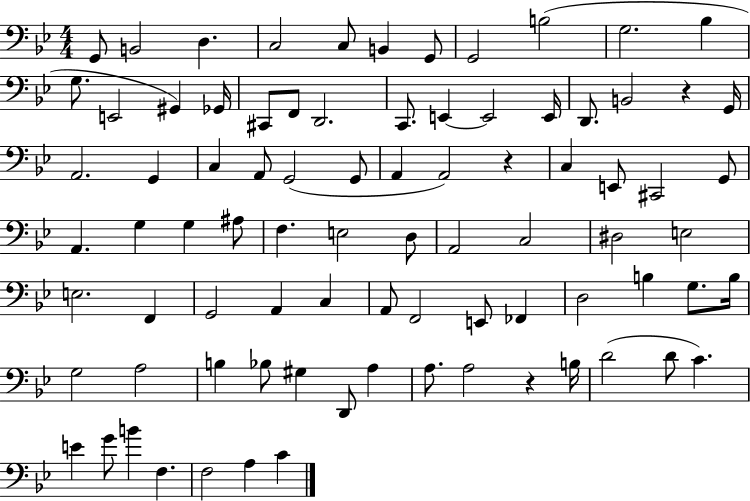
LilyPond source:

{
  \clef bass
  \numericTimeSignature
  \time 4/4
  \key bes \major
  g,8 b,2 d4. | c2 c8 b,4 g,8 | g,2 b2( | g2. bes4 | \break g8. e,2 gis,4) ges,16 | cis,8 f,8 d,2. | c,8. e,4~ e,2 e,16 | d,8. b,2 r4 g,16 | \break a,2. g,4 | c4 a,8 g,2( g,8 | a,4 a,2) r4 | c4 e,8 cis,2 g,8 | \break a,4. g4 g4 ais8 | f4. e2 d8 | a,2 c2 | dis2 e2 | \break e2. f,4 | g,2 a,4 c4 | a,8 f,2 e,8 fes,4 | d2 b4 g8. b16 | \break g2 a2 | b4 bes8 gis4 d,8 a4 | a8. a2 r4 b16 | d'2( d'8 c'4.) | \break e'4 g'8 b'4 f4. | f2 a4 c'4 | \bar "|."
}